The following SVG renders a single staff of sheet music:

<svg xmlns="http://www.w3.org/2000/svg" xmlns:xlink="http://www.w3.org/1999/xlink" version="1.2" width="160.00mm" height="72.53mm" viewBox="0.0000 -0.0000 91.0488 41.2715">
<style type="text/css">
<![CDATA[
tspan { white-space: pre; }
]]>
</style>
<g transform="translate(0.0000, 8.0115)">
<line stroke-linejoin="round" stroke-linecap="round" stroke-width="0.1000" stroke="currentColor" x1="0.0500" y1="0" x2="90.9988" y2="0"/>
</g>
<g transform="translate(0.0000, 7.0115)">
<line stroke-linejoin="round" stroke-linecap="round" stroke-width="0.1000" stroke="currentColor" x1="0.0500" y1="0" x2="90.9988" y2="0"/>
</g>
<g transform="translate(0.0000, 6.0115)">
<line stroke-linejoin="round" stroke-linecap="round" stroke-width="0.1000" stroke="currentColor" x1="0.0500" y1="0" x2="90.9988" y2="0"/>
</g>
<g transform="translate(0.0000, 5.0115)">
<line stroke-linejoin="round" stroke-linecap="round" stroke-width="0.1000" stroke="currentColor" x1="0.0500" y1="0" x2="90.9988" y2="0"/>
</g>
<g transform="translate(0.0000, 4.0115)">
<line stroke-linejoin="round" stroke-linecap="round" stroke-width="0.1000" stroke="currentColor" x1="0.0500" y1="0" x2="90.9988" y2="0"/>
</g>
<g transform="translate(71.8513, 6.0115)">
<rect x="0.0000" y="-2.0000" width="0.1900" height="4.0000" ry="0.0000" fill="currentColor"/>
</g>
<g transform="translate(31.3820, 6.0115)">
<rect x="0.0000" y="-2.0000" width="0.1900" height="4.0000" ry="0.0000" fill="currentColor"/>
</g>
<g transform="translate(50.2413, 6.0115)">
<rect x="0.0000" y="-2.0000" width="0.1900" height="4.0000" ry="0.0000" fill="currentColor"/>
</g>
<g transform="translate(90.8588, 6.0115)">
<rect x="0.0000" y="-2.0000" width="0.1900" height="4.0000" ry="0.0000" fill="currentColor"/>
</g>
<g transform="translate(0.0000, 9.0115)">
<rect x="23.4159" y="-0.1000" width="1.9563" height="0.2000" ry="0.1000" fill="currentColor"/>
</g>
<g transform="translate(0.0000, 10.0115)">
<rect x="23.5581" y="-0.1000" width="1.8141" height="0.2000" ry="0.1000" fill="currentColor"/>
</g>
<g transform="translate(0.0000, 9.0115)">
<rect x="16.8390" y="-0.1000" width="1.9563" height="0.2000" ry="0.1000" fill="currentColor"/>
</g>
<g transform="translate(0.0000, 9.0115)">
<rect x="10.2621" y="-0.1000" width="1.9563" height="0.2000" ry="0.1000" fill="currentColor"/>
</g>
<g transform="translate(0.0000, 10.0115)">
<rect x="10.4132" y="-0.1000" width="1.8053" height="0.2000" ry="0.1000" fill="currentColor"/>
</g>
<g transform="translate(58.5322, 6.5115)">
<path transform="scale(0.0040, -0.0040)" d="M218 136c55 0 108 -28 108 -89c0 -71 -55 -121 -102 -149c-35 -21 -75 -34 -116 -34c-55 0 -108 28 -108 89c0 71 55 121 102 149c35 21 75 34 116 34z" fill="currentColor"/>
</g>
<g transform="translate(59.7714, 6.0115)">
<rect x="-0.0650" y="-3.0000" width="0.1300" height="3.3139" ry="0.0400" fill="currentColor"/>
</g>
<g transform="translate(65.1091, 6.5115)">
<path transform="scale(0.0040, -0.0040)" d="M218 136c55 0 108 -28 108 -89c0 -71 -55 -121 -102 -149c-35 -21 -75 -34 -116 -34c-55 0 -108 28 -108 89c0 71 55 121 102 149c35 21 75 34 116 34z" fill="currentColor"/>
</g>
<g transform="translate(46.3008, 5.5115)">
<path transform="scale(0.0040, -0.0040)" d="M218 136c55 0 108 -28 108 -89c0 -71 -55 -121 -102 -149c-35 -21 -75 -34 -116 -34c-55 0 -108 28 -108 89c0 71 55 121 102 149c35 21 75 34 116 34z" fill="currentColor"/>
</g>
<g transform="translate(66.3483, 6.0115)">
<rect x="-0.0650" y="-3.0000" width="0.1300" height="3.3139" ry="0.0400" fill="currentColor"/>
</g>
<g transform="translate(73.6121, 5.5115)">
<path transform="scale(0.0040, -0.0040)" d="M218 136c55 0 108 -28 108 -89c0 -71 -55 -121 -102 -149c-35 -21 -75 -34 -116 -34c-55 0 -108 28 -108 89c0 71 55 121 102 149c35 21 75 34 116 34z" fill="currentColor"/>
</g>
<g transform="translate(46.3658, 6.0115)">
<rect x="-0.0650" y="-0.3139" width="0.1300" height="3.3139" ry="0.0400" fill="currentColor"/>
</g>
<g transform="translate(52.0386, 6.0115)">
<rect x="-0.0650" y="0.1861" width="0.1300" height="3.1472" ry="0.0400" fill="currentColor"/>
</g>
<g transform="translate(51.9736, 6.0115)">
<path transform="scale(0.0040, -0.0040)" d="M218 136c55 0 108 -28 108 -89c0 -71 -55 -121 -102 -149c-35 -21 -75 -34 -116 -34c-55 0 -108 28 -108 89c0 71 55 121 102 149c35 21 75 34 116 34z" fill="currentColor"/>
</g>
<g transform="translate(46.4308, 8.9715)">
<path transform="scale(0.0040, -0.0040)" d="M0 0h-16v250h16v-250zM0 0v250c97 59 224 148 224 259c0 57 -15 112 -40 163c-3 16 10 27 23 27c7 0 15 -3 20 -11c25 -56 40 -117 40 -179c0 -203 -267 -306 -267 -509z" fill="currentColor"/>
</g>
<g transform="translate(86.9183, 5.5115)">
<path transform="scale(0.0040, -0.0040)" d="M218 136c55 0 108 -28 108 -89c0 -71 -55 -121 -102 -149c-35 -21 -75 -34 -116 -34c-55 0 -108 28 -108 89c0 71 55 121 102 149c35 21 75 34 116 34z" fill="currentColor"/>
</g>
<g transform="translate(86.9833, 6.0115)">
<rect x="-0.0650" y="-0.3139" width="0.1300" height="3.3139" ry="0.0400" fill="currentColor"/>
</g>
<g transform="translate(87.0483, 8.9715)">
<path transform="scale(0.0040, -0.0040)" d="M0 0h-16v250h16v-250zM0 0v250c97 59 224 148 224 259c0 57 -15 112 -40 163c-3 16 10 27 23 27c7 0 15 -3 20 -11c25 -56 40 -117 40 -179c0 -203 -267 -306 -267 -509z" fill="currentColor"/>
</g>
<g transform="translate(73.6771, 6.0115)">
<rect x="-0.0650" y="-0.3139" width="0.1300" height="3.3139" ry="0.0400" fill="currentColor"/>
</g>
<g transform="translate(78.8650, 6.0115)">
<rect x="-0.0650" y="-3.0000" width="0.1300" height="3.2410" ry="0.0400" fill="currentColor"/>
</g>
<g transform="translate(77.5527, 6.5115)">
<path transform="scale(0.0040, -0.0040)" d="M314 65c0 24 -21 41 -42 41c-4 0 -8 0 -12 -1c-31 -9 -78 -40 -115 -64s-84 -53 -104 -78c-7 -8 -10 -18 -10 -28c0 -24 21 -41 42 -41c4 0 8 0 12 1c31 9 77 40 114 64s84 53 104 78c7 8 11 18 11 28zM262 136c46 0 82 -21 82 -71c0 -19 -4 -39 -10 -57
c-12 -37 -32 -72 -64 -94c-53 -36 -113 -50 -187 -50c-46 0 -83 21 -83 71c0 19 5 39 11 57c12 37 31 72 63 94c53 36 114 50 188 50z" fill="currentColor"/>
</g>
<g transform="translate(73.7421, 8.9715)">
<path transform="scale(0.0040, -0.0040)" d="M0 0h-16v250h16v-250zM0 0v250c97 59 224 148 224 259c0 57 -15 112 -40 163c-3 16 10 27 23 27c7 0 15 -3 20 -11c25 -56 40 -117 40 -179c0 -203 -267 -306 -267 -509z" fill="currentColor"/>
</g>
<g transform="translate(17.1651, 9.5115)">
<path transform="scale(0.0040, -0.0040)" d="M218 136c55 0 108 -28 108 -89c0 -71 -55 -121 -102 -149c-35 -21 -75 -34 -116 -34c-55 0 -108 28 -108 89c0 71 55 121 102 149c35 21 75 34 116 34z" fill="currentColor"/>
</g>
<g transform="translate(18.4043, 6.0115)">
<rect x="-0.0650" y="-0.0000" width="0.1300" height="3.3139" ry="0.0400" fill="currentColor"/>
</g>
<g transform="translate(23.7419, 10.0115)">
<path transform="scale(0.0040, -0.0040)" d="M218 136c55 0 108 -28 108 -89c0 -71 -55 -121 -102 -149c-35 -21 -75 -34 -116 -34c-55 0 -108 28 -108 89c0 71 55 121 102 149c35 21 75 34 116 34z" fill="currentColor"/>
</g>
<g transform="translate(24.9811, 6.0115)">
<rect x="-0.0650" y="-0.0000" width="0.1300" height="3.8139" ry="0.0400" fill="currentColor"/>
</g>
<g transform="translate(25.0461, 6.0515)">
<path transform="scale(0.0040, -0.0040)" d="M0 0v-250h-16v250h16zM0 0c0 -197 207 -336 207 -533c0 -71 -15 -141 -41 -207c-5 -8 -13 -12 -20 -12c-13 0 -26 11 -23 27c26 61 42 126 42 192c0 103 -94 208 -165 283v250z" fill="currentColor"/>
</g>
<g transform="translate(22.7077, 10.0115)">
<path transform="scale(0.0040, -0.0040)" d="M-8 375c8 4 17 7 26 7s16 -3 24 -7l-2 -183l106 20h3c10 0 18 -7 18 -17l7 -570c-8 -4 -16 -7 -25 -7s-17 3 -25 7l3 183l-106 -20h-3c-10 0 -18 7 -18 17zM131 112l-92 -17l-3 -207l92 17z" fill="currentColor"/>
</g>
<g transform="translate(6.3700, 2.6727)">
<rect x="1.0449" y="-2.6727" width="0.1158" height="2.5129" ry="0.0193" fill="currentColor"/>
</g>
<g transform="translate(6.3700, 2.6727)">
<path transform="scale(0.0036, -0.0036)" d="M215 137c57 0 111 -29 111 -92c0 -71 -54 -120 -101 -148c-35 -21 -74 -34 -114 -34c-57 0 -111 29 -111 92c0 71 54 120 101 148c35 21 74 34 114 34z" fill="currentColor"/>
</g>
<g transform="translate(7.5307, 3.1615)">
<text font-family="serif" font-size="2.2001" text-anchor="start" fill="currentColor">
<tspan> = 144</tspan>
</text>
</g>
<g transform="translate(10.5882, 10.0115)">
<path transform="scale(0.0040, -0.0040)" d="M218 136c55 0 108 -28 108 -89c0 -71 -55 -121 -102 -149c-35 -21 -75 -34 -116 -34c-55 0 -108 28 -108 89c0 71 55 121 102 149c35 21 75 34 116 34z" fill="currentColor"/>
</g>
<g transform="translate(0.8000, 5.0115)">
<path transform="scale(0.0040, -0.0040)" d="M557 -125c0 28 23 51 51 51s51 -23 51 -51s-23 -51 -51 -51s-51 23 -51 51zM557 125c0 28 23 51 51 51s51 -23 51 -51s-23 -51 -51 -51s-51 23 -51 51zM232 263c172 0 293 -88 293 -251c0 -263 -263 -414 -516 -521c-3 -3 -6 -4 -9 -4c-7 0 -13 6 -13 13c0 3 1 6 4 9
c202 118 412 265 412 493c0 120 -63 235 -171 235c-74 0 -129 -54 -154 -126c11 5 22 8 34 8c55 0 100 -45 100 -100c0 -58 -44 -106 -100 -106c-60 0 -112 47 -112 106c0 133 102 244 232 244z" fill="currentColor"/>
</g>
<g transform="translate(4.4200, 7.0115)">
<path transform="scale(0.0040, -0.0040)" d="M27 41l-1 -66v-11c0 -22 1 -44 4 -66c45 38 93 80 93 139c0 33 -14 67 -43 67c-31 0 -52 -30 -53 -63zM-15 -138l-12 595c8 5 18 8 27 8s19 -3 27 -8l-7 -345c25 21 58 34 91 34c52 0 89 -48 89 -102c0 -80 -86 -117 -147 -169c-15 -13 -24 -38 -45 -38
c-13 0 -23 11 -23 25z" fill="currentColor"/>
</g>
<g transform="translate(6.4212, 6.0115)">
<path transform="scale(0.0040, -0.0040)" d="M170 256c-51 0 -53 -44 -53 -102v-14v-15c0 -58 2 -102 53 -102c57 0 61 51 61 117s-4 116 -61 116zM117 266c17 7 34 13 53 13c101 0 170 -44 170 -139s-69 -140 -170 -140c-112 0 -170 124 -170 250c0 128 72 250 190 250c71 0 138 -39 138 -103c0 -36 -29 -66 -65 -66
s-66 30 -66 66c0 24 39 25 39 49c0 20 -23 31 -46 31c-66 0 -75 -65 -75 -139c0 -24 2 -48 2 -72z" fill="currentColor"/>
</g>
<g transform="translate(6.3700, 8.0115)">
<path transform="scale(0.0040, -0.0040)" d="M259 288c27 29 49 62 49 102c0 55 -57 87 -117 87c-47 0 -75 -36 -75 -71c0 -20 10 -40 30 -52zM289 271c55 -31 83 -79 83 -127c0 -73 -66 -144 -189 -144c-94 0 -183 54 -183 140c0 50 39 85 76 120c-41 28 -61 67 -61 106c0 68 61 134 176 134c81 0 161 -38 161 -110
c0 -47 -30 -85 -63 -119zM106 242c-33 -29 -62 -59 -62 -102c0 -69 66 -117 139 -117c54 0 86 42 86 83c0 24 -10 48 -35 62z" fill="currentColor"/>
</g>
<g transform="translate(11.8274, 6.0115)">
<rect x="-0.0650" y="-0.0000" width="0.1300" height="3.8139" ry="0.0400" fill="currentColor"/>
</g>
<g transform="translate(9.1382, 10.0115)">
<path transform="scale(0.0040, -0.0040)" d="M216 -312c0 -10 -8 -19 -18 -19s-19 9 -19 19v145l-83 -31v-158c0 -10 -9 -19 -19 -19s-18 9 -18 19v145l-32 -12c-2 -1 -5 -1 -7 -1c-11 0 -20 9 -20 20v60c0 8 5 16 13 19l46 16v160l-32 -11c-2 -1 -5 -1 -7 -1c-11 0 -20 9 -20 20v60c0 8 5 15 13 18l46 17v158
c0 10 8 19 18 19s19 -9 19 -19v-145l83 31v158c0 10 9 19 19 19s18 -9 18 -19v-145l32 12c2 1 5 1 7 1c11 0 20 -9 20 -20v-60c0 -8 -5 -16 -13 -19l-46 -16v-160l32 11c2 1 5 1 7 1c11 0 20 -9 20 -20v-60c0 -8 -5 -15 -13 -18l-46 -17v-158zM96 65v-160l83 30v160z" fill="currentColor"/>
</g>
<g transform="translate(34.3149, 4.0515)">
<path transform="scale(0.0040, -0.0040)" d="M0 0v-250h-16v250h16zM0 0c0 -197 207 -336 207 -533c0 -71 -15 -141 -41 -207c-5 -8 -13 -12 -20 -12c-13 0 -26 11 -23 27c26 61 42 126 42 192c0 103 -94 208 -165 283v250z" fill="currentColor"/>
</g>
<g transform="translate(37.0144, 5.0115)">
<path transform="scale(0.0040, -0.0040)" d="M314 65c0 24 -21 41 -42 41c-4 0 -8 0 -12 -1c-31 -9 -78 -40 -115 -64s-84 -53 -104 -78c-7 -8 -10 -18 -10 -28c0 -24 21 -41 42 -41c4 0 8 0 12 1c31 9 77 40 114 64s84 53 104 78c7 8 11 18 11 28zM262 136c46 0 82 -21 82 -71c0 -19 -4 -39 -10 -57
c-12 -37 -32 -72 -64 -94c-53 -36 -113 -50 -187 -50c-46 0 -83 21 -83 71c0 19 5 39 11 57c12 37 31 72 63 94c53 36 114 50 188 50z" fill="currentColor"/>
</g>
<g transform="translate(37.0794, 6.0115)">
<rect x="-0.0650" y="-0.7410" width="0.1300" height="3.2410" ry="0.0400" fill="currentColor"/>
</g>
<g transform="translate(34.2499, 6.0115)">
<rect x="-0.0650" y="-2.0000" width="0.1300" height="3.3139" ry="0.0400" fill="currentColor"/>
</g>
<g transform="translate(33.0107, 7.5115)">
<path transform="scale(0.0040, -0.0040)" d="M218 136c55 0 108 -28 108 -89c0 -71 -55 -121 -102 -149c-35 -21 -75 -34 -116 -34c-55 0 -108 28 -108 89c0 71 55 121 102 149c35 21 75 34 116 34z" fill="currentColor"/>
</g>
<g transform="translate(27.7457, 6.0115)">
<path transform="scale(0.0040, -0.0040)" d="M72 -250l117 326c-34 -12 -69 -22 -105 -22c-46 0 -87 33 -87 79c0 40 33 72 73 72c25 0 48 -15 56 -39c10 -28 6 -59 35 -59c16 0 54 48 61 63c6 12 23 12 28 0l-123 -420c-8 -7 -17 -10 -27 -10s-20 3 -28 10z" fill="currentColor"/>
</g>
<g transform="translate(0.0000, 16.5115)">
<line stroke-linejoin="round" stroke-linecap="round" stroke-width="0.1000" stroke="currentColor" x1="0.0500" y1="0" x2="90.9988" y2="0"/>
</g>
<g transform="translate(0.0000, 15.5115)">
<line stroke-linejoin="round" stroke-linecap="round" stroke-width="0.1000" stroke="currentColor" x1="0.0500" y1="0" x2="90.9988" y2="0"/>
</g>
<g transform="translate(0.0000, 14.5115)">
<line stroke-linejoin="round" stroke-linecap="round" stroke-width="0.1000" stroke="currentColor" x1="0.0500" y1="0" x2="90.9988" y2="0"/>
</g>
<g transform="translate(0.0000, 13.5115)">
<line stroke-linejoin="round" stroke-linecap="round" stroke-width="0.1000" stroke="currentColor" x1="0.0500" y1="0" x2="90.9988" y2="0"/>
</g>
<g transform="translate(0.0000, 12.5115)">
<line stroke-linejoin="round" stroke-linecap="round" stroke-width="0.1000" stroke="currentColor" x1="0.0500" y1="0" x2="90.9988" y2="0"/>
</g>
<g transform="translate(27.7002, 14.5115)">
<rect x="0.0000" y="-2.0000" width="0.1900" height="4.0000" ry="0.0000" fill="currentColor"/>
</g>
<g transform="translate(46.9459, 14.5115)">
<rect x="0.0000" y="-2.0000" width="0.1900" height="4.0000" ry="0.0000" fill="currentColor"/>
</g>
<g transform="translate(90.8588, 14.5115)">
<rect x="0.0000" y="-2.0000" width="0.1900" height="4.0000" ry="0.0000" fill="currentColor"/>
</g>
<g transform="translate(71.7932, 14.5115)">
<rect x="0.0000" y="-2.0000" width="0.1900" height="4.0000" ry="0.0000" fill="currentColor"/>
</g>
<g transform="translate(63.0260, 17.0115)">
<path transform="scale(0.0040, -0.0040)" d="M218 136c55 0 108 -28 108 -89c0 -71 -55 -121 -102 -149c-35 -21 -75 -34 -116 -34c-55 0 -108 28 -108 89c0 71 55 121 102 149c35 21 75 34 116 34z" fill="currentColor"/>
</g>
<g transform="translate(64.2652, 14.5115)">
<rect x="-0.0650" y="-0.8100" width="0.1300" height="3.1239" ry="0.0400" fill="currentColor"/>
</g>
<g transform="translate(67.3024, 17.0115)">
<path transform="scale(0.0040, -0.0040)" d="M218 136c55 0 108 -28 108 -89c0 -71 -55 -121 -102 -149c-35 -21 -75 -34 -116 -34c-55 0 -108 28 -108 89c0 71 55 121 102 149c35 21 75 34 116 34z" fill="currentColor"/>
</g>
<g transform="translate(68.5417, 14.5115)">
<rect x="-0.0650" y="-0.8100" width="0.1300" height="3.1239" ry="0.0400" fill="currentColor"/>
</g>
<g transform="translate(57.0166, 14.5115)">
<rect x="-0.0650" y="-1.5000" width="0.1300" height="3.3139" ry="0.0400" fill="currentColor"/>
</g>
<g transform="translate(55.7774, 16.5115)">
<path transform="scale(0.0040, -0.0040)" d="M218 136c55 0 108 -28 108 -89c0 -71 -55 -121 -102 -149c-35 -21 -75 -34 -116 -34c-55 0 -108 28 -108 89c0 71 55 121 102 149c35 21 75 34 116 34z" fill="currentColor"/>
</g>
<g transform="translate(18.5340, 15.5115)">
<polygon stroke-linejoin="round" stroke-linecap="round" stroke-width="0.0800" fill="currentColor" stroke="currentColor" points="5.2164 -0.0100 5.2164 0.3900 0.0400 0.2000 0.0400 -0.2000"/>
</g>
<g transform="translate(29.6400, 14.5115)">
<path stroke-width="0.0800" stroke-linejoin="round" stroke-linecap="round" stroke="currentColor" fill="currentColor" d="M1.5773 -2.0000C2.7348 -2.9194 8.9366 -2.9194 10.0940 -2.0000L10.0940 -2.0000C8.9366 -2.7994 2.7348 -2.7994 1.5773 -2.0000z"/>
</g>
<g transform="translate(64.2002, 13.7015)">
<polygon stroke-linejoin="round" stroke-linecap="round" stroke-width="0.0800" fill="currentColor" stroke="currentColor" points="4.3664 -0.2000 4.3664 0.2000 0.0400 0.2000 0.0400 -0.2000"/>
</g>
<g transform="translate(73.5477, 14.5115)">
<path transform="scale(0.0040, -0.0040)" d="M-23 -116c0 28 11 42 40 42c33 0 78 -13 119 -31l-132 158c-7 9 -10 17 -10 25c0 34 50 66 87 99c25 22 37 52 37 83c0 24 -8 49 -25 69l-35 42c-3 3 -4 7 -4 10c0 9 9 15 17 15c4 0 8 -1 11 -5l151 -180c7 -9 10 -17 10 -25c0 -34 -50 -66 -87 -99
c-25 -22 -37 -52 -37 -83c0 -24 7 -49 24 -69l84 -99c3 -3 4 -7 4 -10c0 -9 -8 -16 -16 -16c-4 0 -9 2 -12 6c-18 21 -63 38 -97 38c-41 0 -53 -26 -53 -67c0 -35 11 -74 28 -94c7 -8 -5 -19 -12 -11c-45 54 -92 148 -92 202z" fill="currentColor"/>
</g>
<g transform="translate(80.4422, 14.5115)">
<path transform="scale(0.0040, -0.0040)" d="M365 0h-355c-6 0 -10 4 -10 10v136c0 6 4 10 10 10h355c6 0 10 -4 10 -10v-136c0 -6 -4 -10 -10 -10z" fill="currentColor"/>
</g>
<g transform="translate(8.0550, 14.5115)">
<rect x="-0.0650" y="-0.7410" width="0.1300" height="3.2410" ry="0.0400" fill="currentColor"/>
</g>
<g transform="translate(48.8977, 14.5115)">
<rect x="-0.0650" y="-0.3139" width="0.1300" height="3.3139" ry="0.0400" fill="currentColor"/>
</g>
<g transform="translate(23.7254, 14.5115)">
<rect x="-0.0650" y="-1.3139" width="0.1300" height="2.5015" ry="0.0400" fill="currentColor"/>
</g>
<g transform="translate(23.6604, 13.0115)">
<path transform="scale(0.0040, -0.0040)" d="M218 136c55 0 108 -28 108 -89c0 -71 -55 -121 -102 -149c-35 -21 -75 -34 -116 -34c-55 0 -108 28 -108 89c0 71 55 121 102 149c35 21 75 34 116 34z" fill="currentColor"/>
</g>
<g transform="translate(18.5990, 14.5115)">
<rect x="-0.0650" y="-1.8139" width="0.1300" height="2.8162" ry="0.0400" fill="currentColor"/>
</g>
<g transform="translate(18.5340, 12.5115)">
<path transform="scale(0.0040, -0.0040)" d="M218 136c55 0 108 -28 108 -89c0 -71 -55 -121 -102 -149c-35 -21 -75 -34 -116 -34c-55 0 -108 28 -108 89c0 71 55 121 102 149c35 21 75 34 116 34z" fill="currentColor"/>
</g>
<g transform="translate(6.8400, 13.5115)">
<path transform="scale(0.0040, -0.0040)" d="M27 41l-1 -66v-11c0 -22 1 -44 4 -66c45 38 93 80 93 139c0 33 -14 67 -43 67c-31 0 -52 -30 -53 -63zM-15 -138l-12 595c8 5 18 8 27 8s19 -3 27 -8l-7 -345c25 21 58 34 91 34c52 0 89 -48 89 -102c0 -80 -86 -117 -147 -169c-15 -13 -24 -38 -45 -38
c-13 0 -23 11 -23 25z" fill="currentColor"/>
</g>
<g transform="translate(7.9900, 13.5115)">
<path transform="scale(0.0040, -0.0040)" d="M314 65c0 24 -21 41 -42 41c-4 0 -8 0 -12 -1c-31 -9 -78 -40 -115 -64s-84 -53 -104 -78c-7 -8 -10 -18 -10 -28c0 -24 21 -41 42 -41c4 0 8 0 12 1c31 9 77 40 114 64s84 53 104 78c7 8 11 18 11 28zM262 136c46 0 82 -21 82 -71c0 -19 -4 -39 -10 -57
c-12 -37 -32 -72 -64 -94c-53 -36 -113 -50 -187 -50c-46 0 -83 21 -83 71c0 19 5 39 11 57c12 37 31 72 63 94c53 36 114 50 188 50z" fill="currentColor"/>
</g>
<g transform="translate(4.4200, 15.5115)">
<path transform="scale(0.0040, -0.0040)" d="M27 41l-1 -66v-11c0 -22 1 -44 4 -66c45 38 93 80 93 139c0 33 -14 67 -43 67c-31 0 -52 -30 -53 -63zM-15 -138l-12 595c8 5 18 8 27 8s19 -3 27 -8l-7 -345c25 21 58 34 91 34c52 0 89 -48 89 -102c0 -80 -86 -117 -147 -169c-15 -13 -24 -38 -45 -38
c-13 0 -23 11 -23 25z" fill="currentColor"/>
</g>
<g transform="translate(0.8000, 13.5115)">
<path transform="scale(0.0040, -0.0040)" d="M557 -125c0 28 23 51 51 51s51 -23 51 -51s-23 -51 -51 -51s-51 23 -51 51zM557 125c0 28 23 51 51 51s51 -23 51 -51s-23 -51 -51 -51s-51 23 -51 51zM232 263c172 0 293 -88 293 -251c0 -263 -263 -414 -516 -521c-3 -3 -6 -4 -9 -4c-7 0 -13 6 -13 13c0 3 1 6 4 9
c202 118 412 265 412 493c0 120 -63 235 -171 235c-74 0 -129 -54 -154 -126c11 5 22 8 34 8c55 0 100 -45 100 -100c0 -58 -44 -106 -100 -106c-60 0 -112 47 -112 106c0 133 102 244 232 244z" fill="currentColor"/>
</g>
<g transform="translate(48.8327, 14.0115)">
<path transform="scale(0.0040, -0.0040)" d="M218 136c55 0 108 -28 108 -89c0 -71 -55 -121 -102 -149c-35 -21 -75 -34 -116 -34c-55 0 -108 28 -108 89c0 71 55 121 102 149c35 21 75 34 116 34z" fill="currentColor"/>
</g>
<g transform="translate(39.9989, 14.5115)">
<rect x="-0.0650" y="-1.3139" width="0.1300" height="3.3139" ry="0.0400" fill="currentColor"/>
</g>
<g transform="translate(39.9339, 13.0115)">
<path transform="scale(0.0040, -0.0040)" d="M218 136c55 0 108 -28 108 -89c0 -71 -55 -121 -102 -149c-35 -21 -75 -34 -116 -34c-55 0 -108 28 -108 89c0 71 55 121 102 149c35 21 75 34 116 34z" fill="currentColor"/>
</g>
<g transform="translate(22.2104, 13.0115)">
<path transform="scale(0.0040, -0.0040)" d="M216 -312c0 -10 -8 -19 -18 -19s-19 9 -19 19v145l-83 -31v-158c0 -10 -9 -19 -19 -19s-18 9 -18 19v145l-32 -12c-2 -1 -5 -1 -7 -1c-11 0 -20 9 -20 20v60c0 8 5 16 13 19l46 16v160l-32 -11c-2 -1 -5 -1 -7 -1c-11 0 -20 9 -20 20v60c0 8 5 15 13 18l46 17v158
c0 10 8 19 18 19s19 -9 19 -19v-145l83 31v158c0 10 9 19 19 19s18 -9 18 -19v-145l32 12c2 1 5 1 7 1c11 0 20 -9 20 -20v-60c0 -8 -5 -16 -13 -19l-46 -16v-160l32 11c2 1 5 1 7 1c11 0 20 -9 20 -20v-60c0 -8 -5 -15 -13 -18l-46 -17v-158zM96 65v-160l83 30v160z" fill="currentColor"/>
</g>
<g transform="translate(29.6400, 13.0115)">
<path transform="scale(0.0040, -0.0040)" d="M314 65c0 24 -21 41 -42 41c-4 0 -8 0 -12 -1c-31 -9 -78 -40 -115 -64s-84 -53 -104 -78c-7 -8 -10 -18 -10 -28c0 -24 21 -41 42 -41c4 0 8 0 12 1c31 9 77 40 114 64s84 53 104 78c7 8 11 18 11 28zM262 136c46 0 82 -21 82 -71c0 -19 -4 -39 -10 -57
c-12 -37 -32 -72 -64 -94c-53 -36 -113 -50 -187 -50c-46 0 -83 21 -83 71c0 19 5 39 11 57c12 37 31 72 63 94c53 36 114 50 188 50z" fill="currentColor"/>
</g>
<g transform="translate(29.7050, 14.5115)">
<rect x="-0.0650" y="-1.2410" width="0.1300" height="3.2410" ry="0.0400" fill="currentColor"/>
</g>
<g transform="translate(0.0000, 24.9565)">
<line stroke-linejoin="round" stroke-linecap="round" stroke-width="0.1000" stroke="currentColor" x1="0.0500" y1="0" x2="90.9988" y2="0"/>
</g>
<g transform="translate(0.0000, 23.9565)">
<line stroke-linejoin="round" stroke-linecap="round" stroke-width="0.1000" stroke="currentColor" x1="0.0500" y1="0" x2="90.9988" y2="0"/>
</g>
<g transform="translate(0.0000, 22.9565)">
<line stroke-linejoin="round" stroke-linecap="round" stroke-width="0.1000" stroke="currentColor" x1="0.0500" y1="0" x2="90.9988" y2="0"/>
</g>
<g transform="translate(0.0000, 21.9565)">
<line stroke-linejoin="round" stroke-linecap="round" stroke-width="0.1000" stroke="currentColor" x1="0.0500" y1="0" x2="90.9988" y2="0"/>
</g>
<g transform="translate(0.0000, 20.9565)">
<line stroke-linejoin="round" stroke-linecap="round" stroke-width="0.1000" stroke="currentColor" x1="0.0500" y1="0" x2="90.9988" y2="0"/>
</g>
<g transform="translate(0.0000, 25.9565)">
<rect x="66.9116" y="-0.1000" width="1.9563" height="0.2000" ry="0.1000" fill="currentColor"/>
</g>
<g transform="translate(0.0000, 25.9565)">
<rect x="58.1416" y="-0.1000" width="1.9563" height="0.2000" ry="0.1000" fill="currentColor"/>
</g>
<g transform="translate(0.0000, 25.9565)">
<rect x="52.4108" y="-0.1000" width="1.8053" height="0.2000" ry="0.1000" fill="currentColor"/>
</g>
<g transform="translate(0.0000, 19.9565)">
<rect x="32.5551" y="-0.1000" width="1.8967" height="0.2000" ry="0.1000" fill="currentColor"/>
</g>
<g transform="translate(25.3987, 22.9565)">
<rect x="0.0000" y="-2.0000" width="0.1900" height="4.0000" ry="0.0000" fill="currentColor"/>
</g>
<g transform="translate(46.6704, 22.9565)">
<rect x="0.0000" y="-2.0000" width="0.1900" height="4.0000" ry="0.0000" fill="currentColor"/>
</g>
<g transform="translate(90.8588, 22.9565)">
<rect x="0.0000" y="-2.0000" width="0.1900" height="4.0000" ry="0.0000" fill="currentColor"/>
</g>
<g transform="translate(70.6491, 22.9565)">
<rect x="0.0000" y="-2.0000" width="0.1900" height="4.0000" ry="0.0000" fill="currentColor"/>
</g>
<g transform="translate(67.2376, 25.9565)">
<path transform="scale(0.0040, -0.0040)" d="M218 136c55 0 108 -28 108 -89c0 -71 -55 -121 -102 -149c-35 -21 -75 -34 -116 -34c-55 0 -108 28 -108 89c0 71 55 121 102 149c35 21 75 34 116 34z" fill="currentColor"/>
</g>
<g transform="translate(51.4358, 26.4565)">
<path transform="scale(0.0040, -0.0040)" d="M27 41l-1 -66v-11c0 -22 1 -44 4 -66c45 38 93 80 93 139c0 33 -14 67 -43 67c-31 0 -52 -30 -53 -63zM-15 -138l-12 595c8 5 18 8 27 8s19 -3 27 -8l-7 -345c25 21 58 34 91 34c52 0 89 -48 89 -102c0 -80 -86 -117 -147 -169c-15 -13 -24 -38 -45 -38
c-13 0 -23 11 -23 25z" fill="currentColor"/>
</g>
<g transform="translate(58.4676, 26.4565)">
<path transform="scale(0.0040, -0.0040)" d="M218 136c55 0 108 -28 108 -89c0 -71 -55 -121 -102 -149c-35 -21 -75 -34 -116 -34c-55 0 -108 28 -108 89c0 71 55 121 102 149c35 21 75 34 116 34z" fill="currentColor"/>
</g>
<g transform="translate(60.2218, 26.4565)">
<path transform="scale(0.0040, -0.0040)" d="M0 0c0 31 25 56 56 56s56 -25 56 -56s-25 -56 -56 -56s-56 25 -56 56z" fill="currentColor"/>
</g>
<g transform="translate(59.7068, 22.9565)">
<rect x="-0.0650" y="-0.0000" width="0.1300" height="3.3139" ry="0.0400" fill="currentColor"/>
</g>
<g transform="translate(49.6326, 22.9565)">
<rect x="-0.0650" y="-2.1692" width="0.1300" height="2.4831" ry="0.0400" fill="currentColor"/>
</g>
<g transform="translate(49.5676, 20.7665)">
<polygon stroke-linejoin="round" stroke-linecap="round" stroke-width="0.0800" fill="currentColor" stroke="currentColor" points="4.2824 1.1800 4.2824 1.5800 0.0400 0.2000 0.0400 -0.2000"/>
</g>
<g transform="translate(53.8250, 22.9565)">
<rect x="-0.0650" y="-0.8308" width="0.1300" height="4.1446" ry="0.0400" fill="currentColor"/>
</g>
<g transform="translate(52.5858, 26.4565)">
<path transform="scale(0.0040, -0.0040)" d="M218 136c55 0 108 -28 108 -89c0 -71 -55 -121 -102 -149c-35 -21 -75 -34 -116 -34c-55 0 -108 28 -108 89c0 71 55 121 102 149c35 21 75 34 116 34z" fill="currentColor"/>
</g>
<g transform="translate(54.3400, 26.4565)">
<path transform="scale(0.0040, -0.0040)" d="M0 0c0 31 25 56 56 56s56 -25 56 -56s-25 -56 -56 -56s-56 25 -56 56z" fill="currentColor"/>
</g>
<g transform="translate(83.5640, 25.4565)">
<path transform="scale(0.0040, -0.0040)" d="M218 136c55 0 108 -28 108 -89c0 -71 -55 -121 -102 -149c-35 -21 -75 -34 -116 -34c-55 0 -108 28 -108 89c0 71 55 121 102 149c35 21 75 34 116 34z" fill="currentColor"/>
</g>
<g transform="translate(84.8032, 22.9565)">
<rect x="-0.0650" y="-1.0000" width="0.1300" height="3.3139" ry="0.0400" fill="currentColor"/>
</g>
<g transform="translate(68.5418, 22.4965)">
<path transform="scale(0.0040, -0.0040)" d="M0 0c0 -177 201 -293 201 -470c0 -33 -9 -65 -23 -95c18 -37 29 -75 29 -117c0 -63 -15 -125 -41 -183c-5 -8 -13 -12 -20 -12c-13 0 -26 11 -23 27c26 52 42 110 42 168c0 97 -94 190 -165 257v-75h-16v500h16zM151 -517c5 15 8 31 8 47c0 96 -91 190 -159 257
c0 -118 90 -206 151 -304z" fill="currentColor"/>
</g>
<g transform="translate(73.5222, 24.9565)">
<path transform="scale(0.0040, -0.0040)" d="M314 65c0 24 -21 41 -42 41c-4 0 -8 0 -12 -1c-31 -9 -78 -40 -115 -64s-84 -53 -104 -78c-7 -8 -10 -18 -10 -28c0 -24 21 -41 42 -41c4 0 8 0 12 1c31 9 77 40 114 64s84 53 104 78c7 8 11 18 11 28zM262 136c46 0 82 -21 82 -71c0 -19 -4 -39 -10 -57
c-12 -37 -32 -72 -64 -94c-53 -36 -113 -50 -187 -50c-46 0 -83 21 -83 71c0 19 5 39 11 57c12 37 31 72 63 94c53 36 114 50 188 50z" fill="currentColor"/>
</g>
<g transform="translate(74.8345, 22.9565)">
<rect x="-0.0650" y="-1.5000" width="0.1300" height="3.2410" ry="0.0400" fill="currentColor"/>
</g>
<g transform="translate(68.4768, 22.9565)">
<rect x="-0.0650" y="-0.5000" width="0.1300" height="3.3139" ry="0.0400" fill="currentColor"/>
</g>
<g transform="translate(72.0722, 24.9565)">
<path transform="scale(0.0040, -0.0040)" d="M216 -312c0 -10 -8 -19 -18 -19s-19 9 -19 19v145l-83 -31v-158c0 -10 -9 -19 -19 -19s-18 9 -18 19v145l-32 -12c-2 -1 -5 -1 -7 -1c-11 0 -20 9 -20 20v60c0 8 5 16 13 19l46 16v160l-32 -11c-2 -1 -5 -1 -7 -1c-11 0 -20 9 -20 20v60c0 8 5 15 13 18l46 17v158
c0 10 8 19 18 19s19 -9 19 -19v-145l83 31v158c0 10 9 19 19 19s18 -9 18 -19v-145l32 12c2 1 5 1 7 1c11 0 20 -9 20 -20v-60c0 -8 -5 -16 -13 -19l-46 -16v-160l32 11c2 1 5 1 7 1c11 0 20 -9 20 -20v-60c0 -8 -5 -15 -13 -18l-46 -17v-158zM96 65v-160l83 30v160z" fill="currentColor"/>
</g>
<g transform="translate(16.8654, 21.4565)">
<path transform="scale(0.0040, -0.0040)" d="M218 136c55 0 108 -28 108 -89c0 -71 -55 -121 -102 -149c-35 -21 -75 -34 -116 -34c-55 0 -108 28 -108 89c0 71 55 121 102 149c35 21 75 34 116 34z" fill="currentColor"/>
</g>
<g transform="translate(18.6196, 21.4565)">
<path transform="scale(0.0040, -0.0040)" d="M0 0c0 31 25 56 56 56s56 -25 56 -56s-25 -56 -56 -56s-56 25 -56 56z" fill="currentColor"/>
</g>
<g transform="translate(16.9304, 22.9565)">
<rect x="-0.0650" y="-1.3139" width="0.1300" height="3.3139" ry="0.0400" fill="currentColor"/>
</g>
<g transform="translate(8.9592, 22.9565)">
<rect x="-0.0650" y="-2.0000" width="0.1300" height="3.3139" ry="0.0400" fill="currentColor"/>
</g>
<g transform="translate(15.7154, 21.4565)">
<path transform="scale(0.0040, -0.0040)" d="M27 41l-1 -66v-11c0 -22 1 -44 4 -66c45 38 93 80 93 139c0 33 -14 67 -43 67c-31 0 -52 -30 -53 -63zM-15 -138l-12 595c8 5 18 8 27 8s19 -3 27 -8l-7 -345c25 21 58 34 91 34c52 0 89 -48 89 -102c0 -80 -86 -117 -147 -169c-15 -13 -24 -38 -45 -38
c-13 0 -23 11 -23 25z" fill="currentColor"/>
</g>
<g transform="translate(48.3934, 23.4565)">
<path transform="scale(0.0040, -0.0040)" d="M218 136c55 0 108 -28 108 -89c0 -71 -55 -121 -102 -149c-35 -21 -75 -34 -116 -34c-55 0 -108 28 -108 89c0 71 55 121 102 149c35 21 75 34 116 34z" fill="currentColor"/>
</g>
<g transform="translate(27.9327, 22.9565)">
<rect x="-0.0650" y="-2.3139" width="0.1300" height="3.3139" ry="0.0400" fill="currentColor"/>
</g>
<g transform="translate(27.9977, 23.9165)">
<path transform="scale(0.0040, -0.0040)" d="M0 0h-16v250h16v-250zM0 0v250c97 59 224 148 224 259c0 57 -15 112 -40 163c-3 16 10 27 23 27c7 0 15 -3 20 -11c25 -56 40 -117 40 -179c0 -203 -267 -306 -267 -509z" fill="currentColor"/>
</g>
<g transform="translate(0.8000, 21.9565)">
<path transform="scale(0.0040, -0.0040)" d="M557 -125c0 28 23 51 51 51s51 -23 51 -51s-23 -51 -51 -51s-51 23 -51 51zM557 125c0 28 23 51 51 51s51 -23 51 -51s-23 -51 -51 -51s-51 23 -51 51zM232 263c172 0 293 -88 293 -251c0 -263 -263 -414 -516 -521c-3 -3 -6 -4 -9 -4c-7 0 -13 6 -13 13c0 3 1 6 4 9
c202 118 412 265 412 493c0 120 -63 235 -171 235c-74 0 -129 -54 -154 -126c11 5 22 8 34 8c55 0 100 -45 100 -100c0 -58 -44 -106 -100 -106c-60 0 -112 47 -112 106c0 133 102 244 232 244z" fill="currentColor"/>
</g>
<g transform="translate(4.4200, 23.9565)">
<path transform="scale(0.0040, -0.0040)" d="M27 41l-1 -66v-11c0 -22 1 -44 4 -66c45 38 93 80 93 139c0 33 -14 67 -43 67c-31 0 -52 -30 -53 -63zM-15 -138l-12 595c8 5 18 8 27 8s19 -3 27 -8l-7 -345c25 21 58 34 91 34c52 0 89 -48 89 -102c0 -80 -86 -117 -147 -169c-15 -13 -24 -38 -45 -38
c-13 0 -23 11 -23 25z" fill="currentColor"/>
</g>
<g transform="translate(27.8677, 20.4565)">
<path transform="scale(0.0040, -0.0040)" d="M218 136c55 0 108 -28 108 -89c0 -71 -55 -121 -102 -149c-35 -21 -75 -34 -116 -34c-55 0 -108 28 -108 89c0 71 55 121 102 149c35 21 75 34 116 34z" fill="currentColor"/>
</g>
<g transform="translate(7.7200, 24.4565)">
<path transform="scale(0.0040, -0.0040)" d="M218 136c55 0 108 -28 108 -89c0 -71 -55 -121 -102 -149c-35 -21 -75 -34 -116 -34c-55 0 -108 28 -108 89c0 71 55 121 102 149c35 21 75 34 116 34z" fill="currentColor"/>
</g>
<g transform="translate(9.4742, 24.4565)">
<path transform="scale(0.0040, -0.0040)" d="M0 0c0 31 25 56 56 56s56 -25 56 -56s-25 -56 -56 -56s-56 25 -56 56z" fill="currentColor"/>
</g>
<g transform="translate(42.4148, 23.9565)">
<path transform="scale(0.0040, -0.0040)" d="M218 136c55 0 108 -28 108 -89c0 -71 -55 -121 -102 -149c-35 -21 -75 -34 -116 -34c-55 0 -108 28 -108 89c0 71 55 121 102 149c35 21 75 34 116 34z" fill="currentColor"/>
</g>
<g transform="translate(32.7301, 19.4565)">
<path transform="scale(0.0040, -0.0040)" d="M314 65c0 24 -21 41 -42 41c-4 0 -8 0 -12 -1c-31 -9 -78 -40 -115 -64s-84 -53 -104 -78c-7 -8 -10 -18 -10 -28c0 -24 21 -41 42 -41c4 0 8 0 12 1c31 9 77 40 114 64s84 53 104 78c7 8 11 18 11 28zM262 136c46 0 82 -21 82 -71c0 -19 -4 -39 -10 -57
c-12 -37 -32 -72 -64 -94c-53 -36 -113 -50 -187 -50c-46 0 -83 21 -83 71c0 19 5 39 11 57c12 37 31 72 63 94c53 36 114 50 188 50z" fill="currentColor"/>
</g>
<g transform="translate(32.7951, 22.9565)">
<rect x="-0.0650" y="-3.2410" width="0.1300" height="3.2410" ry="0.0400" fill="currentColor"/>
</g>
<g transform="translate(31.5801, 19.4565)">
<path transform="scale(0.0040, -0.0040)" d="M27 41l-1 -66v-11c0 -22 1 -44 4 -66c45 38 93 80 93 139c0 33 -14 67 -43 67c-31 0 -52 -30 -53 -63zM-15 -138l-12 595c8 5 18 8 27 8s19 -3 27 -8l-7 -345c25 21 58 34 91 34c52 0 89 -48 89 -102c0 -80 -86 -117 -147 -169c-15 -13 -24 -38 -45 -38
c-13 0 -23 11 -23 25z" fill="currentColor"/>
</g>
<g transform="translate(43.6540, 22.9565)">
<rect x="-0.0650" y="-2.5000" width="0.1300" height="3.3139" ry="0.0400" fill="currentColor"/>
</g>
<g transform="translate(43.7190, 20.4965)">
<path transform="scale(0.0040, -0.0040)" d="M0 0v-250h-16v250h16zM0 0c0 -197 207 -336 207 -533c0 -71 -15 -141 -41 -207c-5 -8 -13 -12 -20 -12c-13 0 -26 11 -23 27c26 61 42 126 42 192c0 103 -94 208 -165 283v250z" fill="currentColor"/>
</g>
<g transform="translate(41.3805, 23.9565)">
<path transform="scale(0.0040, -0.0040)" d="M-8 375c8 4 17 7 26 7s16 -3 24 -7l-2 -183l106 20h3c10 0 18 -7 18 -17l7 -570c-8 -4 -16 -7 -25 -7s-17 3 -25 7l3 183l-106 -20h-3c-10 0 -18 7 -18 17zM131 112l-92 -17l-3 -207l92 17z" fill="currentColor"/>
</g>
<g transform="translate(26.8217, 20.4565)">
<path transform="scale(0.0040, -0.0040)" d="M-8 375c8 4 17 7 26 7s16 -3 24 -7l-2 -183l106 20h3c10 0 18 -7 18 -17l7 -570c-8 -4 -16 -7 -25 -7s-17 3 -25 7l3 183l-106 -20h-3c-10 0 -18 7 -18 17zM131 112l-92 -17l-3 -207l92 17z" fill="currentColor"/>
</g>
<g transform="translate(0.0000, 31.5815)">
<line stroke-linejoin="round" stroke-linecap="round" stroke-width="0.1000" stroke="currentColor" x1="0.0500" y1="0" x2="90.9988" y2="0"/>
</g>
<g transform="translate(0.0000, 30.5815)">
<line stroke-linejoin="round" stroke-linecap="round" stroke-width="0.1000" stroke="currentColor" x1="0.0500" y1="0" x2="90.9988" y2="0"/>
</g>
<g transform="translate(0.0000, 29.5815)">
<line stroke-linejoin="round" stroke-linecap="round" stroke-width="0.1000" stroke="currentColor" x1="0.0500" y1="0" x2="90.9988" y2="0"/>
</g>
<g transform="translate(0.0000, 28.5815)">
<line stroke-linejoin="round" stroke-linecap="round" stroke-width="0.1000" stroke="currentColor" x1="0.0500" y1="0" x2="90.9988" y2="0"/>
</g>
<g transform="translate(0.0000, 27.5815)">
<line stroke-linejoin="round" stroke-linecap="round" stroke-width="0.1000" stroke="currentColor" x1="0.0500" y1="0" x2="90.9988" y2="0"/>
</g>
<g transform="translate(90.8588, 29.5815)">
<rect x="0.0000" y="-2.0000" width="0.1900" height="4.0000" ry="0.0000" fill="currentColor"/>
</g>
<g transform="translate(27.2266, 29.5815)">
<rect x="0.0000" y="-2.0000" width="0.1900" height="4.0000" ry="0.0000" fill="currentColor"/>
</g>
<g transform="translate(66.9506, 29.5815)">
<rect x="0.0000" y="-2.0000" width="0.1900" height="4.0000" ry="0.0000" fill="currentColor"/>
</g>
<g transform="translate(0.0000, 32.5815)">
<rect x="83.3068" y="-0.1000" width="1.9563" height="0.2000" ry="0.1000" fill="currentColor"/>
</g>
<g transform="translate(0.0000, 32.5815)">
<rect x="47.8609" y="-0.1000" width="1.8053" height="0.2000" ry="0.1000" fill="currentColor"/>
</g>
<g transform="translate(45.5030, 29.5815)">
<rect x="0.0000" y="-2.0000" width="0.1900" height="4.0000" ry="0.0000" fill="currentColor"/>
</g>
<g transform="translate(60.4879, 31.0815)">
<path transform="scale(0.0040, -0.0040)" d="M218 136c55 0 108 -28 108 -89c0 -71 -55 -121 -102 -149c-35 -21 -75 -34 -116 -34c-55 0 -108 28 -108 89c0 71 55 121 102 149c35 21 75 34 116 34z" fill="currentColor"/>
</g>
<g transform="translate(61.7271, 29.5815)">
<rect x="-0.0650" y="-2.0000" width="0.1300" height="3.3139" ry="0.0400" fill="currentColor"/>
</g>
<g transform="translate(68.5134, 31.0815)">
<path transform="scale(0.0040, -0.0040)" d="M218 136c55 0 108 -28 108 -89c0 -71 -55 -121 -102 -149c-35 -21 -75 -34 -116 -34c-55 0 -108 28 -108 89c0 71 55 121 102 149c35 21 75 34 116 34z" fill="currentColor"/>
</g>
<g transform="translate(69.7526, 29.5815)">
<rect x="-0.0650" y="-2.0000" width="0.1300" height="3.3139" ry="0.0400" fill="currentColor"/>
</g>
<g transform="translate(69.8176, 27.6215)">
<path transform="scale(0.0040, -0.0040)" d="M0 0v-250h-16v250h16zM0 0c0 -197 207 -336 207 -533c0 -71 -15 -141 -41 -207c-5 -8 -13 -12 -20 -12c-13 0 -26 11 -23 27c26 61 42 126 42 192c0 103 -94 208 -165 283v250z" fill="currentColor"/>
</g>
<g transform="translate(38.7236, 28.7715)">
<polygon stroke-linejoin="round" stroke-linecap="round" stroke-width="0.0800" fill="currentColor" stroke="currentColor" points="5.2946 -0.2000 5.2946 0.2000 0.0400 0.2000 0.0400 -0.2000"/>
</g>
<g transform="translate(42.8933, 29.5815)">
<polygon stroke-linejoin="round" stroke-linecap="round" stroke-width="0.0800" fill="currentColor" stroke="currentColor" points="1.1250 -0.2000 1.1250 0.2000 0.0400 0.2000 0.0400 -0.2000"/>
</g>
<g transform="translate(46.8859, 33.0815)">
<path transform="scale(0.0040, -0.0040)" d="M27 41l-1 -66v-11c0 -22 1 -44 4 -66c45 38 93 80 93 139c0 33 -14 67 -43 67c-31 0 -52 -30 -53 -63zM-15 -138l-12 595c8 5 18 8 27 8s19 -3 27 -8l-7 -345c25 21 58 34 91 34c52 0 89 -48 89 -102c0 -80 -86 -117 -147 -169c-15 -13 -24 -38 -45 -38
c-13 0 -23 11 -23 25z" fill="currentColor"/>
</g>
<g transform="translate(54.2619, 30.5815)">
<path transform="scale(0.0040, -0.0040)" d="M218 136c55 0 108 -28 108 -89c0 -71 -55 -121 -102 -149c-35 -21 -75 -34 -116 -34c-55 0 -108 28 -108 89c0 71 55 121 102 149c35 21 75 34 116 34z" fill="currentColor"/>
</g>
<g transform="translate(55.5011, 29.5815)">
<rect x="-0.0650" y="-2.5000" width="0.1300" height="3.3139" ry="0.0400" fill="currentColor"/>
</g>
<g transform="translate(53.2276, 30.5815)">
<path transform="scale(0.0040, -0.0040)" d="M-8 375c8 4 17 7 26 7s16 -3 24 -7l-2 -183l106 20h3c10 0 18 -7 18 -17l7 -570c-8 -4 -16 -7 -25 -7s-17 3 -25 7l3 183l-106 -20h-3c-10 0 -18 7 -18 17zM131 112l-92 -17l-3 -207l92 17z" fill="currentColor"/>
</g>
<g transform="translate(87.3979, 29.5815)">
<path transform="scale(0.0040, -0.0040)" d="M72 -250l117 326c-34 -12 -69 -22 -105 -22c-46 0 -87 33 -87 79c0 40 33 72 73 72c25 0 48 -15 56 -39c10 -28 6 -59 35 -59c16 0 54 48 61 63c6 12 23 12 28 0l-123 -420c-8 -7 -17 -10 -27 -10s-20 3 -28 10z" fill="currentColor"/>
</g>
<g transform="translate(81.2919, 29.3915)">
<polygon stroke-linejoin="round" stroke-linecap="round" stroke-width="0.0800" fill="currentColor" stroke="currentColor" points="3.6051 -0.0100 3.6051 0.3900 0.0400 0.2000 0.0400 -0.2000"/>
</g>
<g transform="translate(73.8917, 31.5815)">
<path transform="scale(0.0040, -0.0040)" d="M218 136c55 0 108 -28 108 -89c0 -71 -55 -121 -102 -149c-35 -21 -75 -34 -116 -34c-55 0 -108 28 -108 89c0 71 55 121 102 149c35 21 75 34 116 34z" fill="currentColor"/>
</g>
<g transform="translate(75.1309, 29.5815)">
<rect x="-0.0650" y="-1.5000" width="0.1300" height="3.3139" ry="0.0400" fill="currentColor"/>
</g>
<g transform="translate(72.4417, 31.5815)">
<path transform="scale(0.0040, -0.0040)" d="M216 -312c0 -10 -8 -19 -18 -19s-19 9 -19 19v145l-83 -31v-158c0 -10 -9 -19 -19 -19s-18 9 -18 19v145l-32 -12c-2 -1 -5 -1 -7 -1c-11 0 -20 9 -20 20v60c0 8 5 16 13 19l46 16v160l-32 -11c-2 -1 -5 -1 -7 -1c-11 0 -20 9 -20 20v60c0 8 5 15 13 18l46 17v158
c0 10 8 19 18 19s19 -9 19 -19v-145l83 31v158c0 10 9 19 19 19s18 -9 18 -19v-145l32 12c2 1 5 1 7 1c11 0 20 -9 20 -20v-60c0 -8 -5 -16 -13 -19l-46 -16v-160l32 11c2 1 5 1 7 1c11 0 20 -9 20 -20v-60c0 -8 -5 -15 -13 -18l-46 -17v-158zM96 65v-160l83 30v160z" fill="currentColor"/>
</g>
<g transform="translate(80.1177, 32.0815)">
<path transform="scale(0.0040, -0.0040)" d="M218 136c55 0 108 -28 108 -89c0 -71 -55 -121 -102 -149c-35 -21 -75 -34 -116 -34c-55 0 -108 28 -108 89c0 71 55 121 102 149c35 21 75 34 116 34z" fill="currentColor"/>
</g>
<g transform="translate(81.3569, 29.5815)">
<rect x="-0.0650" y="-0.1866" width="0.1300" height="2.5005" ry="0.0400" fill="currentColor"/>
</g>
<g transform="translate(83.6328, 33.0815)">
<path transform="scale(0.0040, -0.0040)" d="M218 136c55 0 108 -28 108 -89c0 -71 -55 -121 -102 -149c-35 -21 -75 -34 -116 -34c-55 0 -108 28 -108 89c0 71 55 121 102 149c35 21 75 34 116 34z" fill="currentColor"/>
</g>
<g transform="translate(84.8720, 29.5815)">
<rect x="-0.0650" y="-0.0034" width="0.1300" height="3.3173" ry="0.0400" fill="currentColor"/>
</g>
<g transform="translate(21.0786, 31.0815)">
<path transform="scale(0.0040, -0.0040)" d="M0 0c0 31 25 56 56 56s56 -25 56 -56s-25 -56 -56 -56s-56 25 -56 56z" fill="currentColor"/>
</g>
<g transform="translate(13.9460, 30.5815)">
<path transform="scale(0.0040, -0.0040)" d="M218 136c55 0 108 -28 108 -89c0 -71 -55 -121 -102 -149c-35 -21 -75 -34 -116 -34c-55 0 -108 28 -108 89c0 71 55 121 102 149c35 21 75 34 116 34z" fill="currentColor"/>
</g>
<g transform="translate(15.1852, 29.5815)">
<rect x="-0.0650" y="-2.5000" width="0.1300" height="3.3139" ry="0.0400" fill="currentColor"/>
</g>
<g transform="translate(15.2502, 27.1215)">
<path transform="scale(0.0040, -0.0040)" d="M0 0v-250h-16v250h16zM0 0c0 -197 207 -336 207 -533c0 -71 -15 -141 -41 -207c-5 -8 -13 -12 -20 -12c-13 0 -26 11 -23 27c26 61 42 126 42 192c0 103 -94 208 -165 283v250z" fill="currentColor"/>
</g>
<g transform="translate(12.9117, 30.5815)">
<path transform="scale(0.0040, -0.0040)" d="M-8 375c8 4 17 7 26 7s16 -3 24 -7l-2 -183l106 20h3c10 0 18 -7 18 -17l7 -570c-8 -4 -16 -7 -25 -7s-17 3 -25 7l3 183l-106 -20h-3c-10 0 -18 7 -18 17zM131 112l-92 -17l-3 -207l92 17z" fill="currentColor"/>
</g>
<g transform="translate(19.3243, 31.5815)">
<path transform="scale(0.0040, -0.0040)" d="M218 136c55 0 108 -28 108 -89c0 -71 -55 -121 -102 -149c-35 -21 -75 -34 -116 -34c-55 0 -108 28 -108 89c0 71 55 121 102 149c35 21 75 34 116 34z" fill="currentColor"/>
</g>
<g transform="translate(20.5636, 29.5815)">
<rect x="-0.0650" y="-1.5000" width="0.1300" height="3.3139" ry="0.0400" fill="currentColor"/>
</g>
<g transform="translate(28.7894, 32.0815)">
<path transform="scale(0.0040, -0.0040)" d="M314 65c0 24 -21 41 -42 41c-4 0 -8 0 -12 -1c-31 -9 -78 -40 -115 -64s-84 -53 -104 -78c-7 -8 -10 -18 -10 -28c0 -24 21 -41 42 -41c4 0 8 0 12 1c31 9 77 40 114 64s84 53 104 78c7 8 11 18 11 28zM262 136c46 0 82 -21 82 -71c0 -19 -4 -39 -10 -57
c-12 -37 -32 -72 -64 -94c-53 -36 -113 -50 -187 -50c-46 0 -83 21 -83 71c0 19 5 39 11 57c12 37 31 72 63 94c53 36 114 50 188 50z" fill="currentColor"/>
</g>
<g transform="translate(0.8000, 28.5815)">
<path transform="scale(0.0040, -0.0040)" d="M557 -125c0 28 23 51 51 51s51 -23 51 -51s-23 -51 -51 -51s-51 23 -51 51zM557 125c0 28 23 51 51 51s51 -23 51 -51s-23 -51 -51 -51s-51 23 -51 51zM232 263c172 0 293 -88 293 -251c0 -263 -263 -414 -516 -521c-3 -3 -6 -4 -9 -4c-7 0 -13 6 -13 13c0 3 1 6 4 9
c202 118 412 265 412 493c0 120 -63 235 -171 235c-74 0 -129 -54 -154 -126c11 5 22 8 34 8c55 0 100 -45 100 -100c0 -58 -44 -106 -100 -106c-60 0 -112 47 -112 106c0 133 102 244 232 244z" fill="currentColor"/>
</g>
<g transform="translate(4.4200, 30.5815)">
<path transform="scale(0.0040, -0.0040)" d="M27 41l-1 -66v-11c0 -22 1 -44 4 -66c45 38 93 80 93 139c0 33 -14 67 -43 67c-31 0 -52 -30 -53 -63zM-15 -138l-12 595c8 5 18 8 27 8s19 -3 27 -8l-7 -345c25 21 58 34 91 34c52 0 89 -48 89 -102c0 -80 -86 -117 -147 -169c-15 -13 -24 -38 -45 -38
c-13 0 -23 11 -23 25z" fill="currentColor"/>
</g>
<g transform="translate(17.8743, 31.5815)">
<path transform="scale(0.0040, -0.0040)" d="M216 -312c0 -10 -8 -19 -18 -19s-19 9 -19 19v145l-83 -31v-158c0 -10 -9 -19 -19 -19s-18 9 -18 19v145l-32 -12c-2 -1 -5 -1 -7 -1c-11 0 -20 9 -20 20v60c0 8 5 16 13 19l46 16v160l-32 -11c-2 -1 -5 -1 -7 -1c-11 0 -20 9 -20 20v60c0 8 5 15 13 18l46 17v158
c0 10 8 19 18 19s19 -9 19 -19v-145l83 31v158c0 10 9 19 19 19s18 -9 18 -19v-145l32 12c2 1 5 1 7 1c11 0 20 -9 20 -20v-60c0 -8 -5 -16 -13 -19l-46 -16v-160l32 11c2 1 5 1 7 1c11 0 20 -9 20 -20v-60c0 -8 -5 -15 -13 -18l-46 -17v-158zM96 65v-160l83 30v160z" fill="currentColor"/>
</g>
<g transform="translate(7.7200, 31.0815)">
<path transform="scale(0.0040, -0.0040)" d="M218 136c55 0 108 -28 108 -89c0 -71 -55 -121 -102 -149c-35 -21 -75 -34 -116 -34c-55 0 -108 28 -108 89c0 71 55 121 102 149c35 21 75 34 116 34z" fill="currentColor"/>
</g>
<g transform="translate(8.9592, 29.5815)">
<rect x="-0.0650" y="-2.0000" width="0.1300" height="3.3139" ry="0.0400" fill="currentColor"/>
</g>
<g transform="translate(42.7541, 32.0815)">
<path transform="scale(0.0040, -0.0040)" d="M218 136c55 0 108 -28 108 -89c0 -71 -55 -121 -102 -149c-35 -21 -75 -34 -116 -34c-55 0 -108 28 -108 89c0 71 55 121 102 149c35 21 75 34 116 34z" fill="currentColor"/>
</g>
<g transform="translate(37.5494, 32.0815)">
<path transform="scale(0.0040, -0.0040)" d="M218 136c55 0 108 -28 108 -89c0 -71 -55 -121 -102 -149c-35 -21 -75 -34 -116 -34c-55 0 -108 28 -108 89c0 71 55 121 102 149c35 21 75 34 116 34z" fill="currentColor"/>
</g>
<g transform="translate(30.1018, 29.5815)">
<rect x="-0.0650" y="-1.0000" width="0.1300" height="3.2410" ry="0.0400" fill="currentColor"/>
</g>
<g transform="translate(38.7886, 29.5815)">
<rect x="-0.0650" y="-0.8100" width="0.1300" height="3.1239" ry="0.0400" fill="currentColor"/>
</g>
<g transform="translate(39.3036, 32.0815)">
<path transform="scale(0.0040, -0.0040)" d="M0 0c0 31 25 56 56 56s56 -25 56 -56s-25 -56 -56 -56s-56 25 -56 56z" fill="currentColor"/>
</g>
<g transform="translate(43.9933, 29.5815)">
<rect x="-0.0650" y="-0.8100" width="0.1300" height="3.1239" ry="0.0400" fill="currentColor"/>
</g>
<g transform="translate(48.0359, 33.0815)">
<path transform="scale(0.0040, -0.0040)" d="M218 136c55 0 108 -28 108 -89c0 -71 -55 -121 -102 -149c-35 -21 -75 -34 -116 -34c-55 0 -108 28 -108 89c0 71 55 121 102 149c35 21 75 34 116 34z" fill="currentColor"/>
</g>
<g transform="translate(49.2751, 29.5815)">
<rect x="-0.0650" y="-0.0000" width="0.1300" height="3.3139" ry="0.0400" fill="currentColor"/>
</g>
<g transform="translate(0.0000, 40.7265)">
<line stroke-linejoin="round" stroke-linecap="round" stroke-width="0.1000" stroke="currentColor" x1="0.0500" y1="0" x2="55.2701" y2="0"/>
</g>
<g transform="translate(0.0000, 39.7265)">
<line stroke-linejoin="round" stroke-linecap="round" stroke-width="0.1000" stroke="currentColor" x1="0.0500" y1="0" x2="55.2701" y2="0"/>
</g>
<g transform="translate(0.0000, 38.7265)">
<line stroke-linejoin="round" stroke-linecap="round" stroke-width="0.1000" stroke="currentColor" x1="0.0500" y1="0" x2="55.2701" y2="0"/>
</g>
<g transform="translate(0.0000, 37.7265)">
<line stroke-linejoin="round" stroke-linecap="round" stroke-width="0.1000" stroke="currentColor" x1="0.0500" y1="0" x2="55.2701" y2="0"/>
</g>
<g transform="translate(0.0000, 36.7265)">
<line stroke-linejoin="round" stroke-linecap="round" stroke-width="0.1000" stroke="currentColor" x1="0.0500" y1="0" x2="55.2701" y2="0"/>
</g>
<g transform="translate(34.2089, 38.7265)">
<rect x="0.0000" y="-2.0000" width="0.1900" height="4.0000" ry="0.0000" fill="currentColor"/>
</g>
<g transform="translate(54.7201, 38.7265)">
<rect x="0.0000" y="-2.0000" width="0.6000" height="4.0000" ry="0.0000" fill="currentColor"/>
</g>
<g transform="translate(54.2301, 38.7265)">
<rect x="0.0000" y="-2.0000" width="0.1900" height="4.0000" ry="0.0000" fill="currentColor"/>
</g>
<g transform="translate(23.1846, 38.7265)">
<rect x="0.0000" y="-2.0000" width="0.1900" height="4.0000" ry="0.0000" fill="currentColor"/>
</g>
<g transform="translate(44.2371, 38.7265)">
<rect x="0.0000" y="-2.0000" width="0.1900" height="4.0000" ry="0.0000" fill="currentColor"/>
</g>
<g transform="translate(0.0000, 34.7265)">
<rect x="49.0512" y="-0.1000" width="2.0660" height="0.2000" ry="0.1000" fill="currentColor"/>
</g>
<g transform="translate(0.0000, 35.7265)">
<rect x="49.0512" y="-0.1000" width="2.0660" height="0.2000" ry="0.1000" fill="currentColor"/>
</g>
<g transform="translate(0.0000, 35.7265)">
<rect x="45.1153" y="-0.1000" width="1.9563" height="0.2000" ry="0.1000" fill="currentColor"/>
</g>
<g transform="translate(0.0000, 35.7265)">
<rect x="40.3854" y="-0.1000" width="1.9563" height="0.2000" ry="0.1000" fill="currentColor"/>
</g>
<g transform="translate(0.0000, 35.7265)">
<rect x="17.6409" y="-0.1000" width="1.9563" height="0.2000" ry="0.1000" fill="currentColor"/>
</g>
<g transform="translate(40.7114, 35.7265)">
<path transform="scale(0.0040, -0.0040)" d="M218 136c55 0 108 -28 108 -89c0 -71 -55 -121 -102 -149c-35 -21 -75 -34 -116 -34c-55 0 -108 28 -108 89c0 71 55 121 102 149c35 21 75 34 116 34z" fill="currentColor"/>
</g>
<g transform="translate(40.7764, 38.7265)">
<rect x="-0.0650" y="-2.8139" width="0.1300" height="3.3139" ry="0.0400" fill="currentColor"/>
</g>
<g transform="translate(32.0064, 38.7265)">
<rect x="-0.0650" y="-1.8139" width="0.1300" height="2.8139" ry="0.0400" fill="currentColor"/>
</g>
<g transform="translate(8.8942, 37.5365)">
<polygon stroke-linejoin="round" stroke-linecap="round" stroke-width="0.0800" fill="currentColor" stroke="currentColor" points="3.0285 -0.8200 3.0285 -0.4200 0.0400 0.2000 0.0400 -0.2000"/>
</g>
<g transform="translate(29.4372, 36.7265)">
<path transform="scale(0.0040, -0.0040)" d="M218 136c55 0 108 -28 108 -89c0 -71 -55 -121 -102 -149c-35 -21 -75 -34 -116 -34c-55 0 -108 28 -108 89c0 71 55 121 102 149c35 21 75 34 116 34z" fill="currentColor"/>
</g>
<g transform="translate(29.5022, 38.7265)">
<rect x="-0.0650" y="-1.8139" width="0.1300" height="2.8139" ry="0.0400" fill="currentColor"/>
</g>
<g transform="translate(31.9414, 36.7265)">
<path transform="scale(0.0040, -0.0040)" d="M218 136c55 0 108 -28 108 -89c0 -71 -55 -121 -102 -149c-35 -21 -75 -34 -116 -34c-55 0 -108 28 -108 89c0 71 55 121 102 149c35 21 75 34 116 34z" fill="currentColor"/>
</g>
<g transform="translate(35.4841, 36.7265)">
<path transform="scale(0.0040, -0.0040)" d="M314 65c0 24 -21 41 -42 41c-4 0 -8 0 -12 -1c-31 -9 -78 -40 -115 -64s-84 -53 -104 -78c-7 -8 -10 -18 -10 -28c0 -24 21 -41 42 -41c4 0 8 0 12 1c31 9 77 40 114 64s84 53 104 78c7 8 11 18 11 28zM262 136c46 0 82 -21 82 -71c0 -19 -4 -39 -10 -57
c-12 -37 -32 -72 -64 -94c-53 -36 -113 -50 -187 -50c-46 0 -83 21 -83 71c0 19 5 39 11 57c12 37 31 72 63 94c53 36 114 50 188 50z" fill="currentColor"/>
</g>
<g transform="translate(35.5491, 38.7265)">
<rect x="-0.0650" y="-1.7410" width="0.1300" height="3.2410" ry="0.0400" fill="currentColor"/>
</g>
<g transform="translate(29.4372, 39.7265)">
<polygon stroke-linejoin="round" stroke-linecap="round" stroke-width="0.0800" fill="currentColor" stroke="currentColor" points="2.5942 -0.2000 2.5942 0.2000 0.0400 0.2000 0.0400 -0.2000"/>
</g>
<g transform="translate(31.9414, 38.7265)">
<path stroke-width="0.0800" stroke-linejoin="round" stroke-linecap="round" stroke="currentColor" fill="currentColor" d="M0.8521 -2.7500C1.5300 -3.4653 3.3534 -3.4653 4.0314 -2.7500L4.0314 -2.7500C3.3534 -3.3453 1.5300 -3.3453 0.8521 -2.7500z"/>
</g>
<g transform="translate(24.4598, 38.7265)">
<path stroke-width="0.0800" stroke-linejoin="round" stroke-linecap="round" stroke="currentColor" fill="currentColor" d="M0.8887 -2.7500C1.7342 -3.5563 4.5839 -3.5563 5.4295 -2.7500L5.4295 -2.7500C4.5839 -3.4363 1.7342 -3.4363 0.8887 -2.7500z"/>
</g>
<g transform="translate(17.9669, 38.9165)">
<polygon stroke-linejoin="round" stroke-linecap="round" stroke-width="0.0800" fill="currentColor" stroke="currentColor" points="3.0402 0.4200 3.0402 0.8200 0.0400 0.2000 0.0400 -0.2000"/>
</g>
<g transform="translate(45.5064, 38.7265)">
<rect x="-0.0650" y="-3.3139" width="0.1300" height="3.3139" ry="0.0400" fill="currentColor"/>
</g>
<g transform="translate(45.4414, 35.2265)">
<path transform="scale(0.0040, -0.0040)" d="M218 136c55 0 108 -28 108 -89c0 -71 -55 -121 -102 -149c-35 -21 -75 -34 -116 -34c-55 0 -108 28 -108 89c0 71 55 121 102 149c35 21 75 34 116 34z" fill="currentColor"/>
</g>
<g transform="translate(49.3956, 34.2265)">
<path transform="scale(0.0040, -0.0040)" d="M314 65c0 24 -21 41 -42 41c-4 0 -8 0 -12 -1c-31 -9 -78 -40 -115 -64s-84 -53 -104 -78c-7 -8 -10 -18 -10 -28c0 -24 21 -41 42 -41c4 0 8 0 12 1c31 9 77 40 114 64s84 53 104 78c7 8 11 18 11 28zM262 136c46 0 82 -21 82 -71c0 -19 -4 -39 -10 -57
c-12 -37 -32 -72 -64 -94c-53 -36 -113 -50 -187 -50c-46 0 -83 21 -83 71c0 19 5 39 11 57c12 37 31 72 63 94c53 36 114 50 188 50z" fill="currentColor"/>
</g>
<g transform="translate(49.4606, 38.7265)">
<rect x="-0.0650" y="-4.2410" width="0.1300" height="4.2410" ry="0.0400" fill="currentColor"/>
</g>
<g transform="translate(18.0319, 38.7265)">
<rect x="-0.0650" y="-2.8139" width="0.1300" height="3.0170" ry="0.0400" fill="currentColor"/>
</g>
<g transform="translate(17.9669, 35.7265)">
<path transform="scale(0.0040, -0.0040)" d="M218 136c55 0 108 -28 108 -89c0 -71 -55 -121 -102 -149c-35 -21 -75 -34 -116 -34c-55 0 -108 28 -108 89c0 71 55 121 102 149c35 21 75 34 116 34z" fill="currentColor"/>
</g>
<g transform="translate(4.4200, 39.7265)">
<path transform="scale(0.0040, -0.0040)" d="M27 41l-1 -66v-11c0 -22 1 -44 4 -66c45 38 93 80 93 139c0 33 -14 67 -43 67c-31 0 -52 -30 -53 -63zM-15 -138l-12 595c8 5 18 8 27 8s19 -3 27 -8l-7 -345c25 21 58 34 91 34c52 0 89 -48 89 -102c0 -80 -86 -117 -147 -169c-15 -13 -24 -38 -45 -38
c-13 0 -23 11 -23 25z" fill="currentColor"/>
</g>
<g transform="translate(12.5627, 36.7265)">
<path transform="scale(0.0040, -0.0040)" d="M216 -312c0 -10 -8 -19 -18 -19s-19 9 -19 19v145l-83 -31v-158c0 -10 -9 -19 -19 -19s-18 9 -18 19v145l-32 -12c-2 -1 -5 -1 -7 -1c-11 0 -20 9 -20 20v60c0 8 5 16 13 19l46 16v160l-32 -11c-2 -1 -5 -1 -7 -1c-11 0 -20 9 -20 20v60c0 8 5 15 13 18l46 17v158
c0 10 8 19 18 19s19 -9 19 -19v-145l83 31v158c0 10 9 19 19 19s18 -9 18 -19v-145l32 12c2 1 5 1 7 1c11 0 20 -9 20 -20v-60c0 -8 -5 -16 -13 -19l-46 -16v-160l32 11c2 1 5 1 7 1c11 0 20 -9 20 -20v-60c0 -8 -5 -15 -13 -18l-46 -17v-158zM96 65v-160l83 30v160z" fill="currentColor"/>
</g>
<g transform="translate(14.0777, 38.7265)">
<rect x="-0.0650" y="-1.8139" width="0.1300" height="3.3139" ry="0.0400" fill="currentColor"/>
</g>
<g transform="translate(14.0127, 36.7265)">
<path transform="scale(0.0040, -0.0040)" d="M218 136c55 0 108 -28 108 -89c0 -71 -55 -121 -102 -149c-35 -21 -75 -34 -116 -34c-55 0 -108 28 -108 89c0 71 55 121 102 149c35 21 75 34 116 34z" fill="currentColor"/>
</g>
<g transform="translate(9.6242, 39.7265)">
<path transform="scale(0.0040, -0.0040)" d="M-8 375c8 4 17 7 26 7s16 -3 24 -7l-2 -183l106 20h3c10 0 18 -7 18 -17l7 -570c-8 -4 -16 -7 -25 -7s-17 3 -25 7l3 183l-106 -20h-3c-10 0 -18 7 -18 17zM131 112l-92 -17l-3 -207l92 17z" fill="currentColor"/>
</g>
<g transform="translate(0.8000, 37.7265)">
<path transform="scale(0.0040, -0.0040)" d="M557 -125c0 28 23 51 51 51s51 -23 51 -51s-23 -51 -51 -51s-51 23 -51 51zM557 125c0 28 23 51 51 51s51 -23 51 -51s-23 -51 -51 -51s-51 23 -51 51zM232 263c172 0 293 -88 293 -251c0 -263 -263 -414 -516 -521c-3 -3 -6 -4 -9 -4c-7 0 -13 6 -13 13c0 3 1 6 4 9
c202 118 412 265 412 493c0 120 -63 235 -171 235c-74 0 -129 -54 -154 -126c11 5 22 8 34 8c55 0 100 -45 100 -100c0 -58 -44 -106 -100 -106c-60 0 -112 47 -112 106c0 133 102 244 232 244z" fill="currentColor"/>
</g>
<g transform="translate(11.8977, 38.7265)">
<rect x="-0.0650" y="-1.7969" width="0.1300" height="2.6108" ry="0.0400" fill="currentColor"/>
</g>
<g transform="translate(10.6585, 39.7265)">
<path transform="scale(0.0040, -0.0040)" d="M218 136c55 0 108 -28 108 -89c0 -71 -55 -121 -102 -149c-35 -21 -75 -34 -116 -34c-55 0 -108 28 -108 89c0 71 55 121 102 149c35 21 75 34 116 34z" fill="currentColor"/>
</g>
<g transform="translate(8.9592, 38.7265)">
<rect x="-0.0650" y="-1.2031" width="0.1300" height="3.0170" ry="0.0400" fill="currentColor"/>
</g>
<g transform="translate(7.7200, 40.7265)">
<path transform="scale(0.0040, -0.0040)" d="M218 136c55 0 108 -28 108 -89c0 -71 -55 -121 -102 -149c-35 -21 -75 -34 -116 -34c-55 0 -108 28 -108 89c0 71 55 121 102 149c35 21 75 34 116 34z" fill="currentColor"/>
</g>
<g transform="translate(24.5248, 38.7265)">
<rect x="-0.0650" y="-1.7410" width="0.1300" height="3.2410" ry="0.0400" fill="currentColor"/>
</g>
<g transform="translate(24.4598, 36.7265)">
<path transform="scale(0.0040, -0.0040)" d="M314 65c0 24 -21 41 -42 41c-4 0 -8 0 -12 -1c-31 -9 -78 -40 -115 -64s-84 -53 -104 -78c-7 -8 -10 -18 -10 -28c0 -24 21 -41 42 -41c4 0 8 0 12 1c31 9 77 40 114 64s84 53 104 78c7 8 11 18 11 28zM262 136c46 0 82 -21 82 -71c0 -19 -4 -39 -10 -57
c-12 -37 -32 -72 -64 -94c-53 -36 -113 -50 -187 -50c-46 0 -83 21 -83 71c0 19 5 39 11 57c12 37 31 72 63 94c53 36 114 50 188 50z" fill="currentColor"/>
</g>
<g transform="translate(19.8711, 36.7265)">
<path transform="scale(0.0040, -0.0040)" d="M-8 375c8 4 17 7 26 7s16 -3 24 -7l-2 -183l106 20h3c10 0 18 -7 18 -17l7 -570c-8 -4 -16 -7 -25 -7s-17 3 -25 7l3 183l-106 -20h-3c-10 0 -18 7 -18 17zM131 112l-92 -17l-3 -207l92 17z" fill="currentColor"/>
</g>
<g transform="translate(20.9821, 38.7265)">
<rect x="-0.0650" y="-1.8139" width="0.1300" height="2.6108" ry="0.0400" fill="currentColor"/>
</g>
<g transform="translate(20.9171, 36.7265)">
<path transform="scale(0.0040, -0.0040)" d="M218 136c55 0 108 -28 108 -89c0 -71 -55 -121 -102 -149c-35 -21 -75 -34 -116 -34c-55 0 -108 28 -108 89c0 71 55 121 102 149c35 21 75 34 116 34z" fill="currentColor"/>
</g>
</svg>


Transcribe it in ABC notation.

X:1
T:
M:6/8
L:1/8
Q:1/4=144
K:F clef=bass
^C,,2 D,,2 =C,, z | A,, F,4 E, | D,2 C,2 C,2 | E, C,4 E, |
_F,4 A, ^G, | G,4- G,2 | E,2 G,,2 F,, F,, | z2 z4 |
A,,3 _G,3 | =B, _D4 =B,, | C, _D,,3/2 _D,,3 E,,/2 | ^G,,4 F,,2 |
A,,2 =B,, ^G,,3 | F,,4 F,,3/2 F,,/2 | _D,,2 =B,,2 A,,2 | A,, ^G,,2 F,, D,, z |
G,, =B,, ^A,2 C =A, | A,4- A, A,- | A,4 C2 | D2 F4 |]